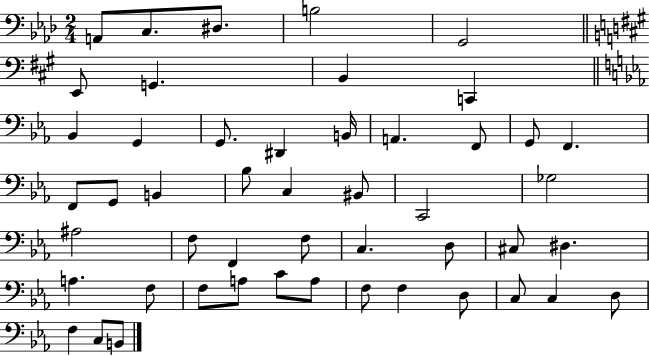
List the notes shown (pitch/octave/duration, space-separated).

A2/e C3/e. D#3/e. B3/h G2/h E2/e G2/q. B2/q C2/q Bb2/q G2/q G2/e. D#2/q B2/s A2/q. F2/e G2/e F2/q. F2/e G2/e B2/q Bb3/e C3/q B#2/e C2/h Gb3/h A#3/h F3/e F2/q F3/e C3/q. D3/e C#3/e D#3/q. A3/q. F3/e F3/e A3/e C4/e A3/e F3/e F3/q D3/e C3/e C3/q D3/e F3/q C3/e B2/e